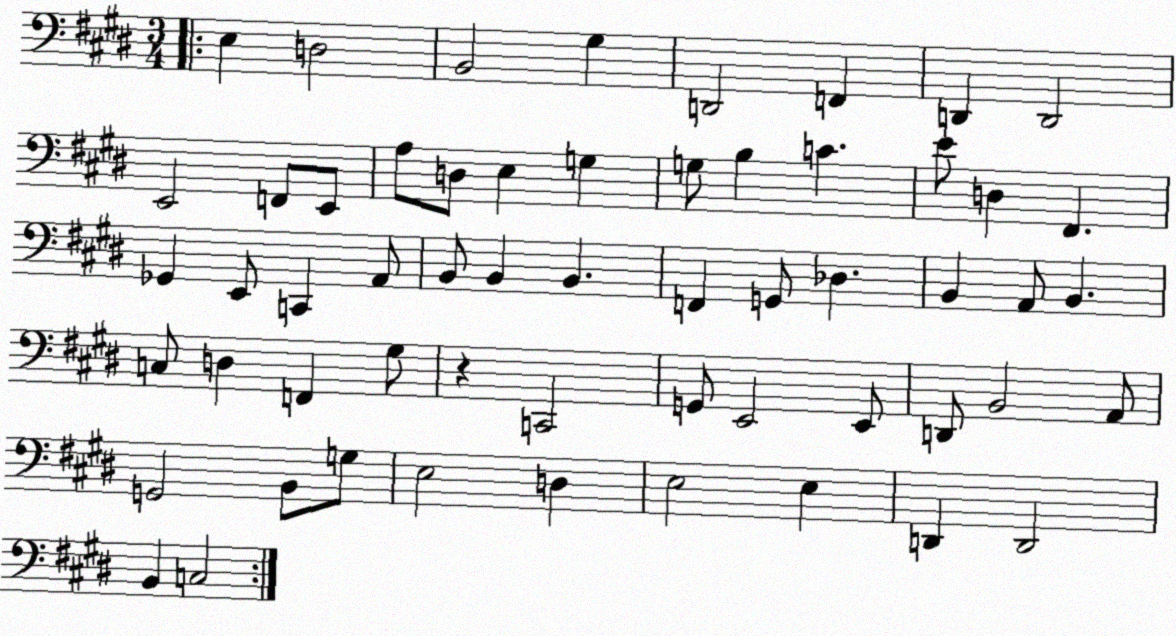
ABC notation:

X:1
T:
M:3/4
L:1/8
K:E clef=bass
|: E,2 =D,4 | B,,4 G,2 | =D,,4 =F,,2 | =D,,2 =D,,4 |
E,,4 =F,, E,, | A, =D, E,2 =G,2 | =G, B,2 =C3 | E =D,2 F,,3 |
_G,,2 E,, =C,,2 A,, | B,, B,,2 B,,3 | =F,,2 =G,, _D,3 | B,,2 A,, B,,3 |
=C, =D,2 =F,,2 G, | z2 =C,,4 | =G,, E,,4 E,, | =D,, B,,4 A,, |
=G,,4 B,, =G, | E,4 =D,2 | E,4 E,2 | =D,,2 =D,,4 |
B,,2 =C,4 :|